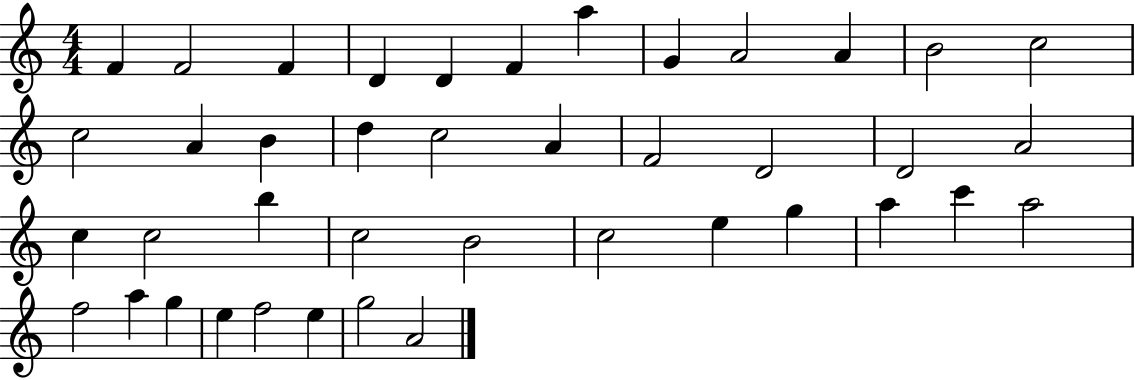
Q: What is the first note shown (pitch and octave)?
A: F4